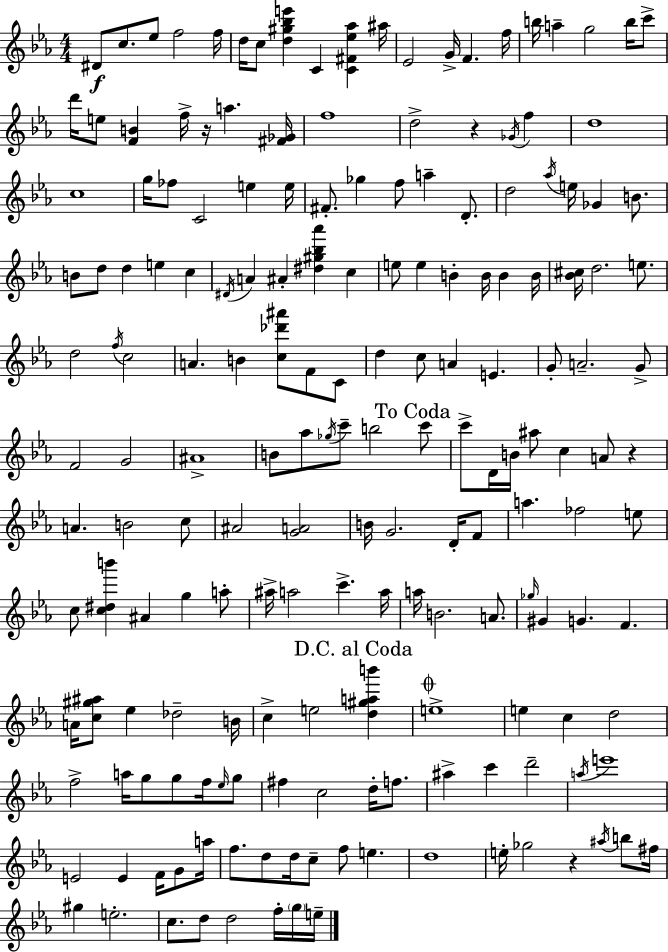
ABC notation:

X:1
T:
M:4/4
L:1/8
K:Eb
!f!^D c3/2 e f4 f/2 | d/2 c [d^gb=e']2 C2 [C^F_ea]2 ^a/2 | E4 !accent!G/2 F3 f/2 | =b/2 !tenuto!=a2 g4 =b/2 !accent!c' |
d'/2 =e [F=B]2 !accent!f/2 z/2 =a3 [^F_G]/2 | f8 | !accent!d4 z2 {/_G/2} f2 | d8 |
c8 | g/2 _f C4 =e2 =e/2 | .^F3/2 _g2 =f !tenuto!=a2 .D3/2 | d4 {/a/2} =e/2 _G2 =B3/2 |
=B d d2 =e2 c2 | {/^D/2} =A2 .^A2 [^d^gb_a']2 c2 | =e =e2 .=B2 =B/2 =B2 =B/2 | [B^c]/2 d6 =e3/2 |
d4 {/f/2} c4 | =A3 =B2 [c_d'^a'] F C | d2 c =A2 =E3 | .G !tenuto!=A6 !accent!G |
F4 G4 | !accent!^A8 | =B a {/_g/2} !tenuto!c' =b4 c' "^To Coda"| !accent!c' D/2 =B/2 ^a c2 =A z2 |
=A3 =B4 c | ^A4 [G=A]4 | =B/2 G6 .D/2 F | =a3 _f4 =e |
c [c^d=b']2 ^A2 g2 .=a | !accent!^a/2 =a4 !accent!c'3 =a/2 | =a/2 =B6 =A3/2 | {_g/2} ^G2 =G3 F3 |
=A/2 [c^g^a] e2 !tenuto!_d4 =B/2 | !accent!c2 =e4 [d^g=a=b']2 "^D.C. al Coda"| !coda!!accent!=e8 | =e2 c2 d4 |
!accent!f4 =a/2 g g f/2 {e/2} g | ^f2 c4 .d/2 =f3/2 | !accent!^a2 c'2 !tenuto!d'4 | {/=a/2} =e'8 |
=E4 =E2 F/2 G =a/2 | f3/2 d d/2 !tenuto!c f =e3 | d8 | .=e/2 _g4 z2 {/^a/2} =b ^f/2 |
^g2 .=e6 | c3/2 d d4 .f/2 g/2 !tenuto!=e/2 |]